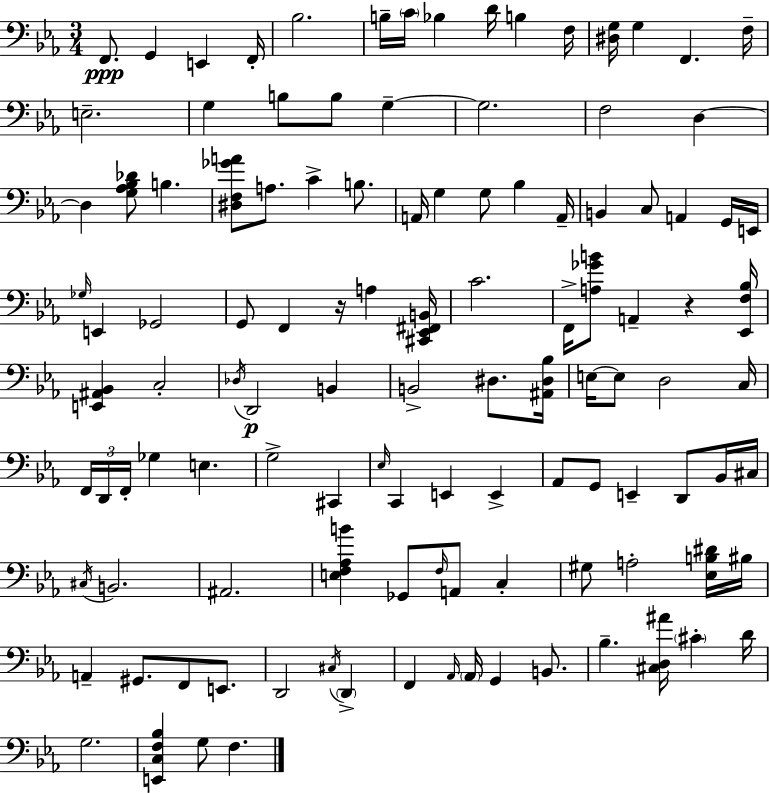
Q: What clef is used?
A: bass